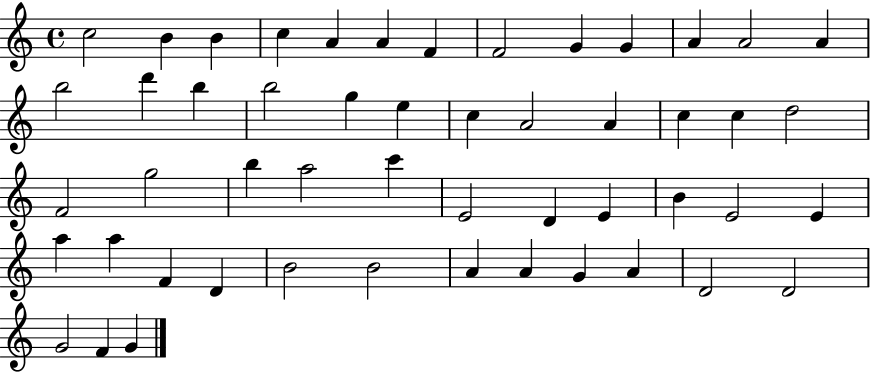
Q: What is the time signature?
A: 4/4